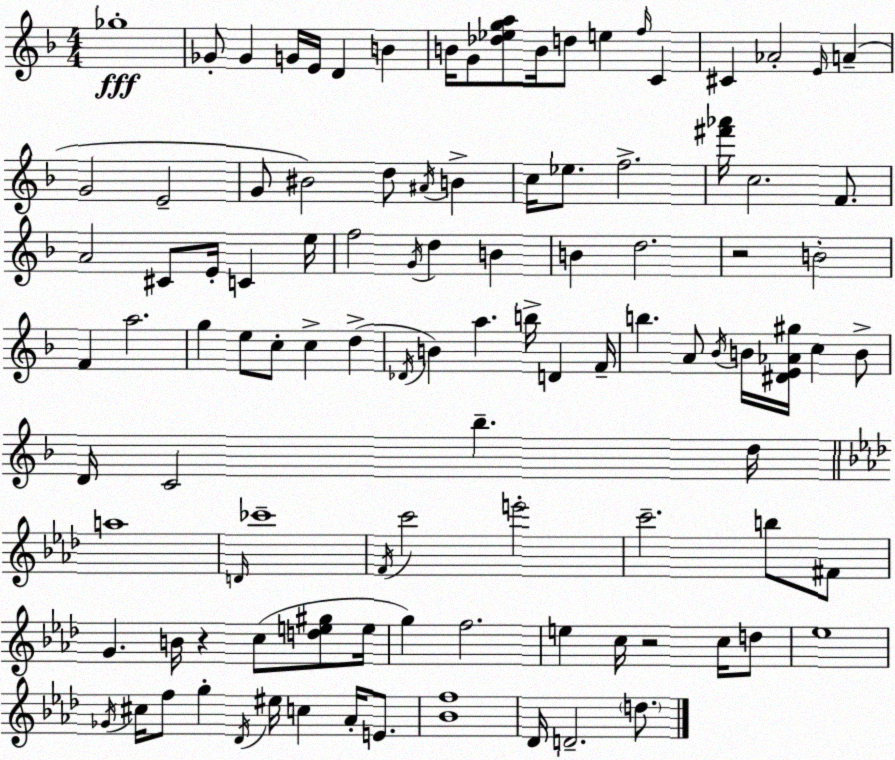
X:1
T:
M:4/4
L:1/8
K:Dm
!fff!._g8 | ._G _G2 =G/2 E/2 D2 =B2 | =B/2 G [_d_ega] =B/2 =d =e2 {f/2} C2 | ^C2 ._A4 {E/2} (!tenuto!=A2 |
G4 !tenuto!E4 | G ^B4) d {/^A/2} !accent!=B2 | c/2 _e3/2 !accent!f6 | [^f'_a']/2 c6 =F3/2 |
A4 ^C .E/2 =C2 e/2 | f4 {/G/2} d2 =B2 | =B2 d6 | z4 .=B4 |
F2 a6 | g2 e .c !accent!c2 (!accent!d2 | {/_D/2} =B2) a3 !accent!=b/2 =D2 !tenuto!F/2 | =b3 A {/_B/2} =B/2 [^DE_A^g]/2 c2 !accent!=B |
D/2 C4 !tenuto!b3 d/2 ||
K:Fm
=a8 | {=D/2} !tenuto!_c'8 | {/F/2} c'4 .=e'4 | !tenuto!c'6 =b ^F |
G3 =B/2 z2 (c [=d=e^g] =e/2 | g2) f6 | =e2 c/2 z4 c/2 =d | e8 |
{/_G/2} ^c/2 f .=g2 {/D/2} ^e/2 =c2 .A/2 =E3/2 | [Bf]8 | D/2 !tenuto!=D6 =d3/2 |]